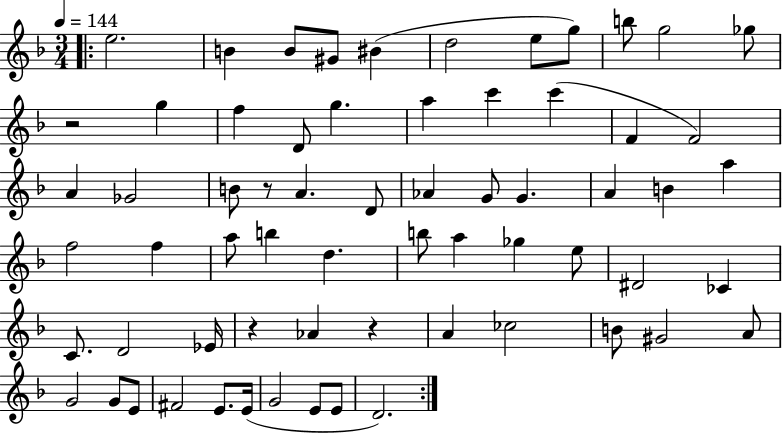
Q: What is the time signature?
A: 3/4